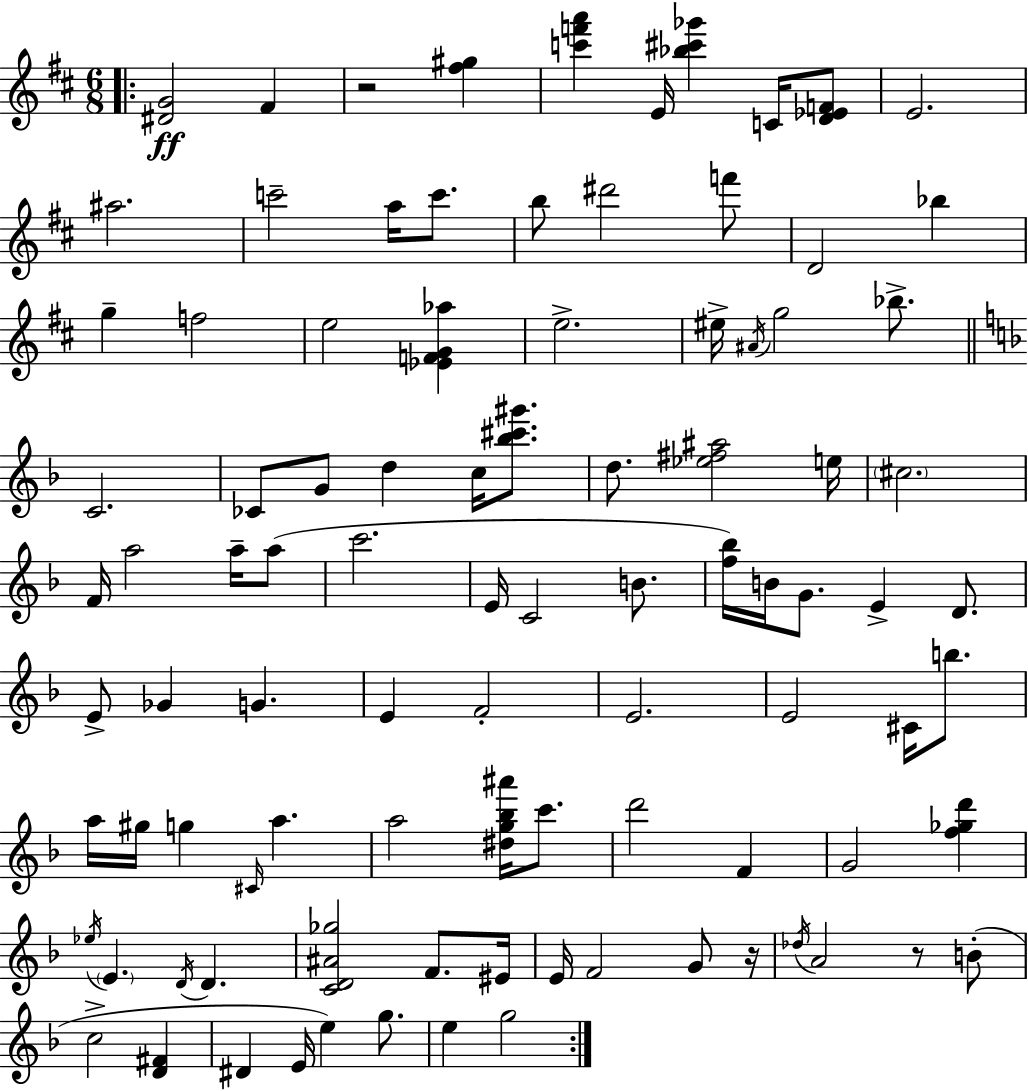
[D#4,G4]/h F#4/q R/h [F#5,G#5]/q [C6,F6,A6]/q E4/s [Bb5,C#6,Gb6]/q C4/s [D4,Eb4,F4]/e E4/h. A#5/h. C6/h A5/s C6/e. B5/e D#6/h F6/e D4/h Bb5/q G5/q F5/h E5/h [Eb4,F4,G4,Ab5]/q E5/h. E#5/s {A#4/s} G5/h Bb5/e. C4/h. Cb4/e G4/e D5/q C5/s [Bb5,C#6,G#6]/e. D5/e. [Eb5,F#5,A#5]/h E5/s C#5/h. F4/s A5/h A5/s A5/e C6/h. E4/s C4/h B4/e. [F5,Bb5]/s B4/s G4/e. E4/q D4/e. E4/e Gb4/q G4/q. E4/q F4/h E4/h. E4/h C#4/s B5/e. A5/s G#5/s G5/q {C#4/s} A5/q. A5/h [D#5,G5,Bb5,A#6]/s C6/e. D6/h F4/q G4/h [F5,Gb5,D6]/q {Eb5/s} E4/q. {D4/s} D4/q. [C4,D4,A#4,Gb5]/h F4/e. E#4/s E4/s F4/h G4/e R/s {Db5/s} A4/h R/e B4/e C5/h [D4,F#4]/q D#4/q E4/s E5/q G5/e. E5/q G5/h